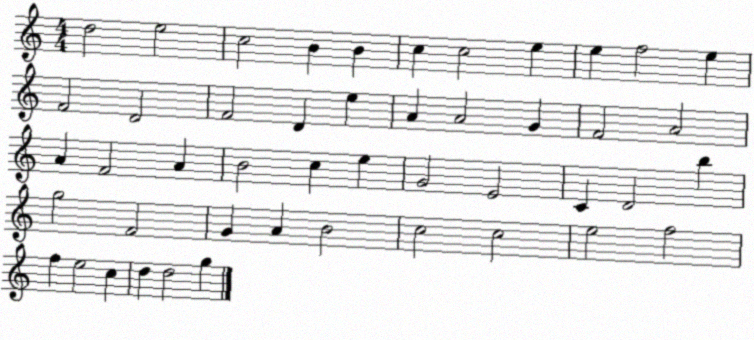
X:1
T:
M:4/4
L:1/8
K:C
d4 e4 | c4 B2 B2 | c2 c4 e2 | e2 f4 e2 |
F4 D4 | F4 D2 e2 | A2 A4 G2 | F4 A4 |
A2 F4 A2 | B4 c2 e2 | G4 E4 | C2 D4 b2 |
g4 F4 | G2 A2 B4 | c4 c4 | e4 f4 |
f2 e4 c2 | d2 d4 g2 |]